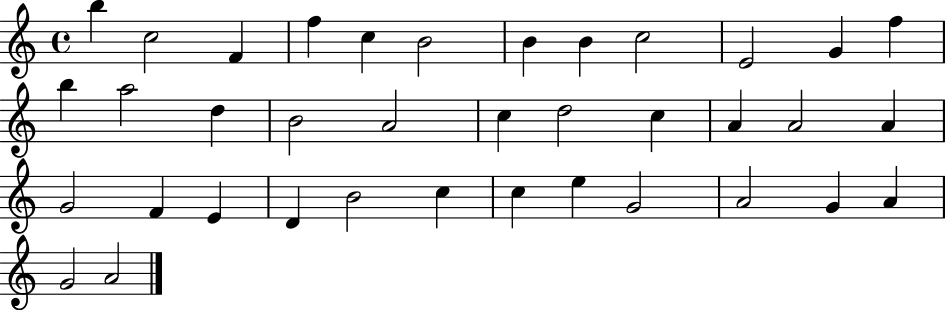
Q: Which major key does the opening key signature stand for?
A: C major